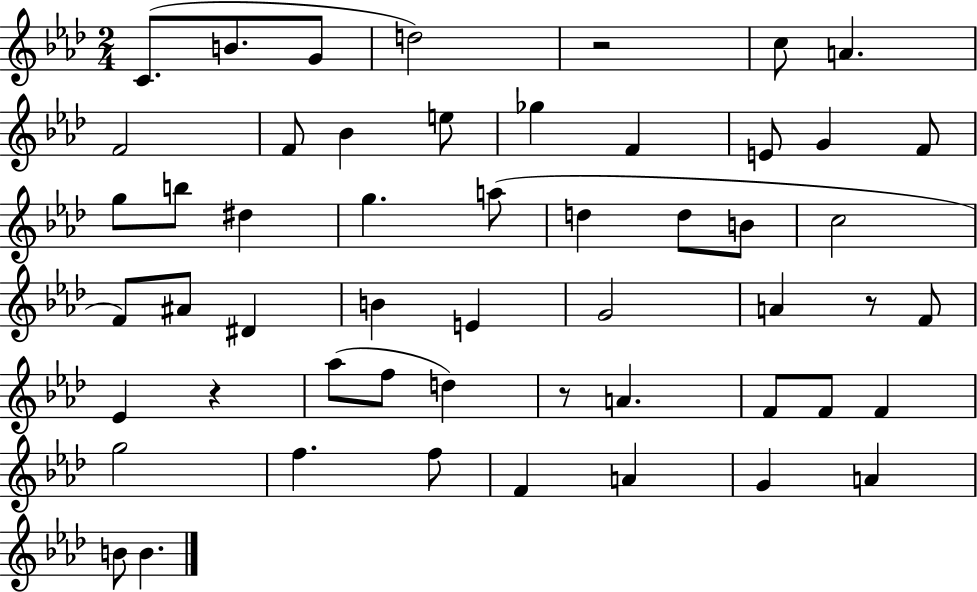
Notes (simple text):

C4/e. B4/e. G4/e D5/h R/h C5/e A4/q. F4/h F4/e Bb4/q E5/e Gb5/q F4/q E4/e G4/q F4/e G5/e B5/e D#5/q G5/q. A5/e D5/q D5/e B4/e C5/h F4/e A#4/e D#4/q B4/q E4/q G4/h A4/q R/e F4/e Eb4/q R/q Ab5/e F5/e D5/q R/e A4/q. F4/e F4/e F4/q G5/h F5/q. F5/e F4/q A4/q G4/q A4/q B4/e B4/q.